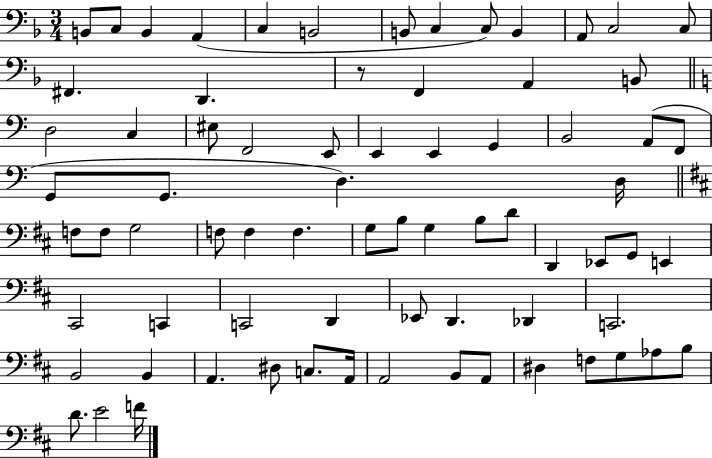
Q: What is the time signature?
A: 3/4